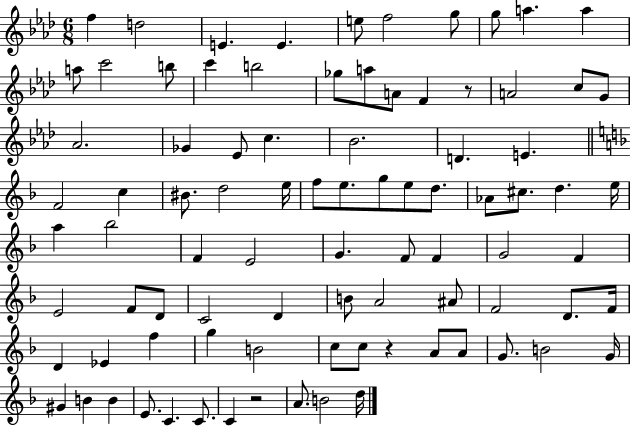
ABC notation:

X:1
T:
M:6/8
L:1/8
K:Ab
f2 =d4 | =E3 =E3 | =e f4 g | g =a3 =a2 |
=a c'4 =b | c'2 =b4 | _g =a =A F2 z | =A4 c G |
A6 | _G2 E c3 | B6 | =D3 =E3 ||
K:F
F4 c2 | ^B3/2 d4 e/2 | f e3/2 g e d3/2 | _A ^c3/2 d3 e/2 |
a2 b4 | F2 E4 | G3 F F2 | G4 F2 |
E4 F D | C4 D2 | =B A4 ^A | F4 D3/2 F/2 |
D2 _E2 f2 | g2 =B4 | c c z2 A A | G3/2 =B4 G/2 |
^G2 =B2 =B2 | E3/2 C3 C3/2 | C2 z4 | A3/2 =B4 d/2 |]